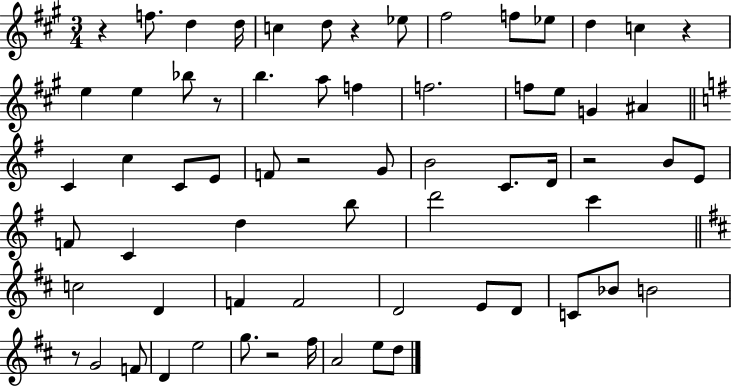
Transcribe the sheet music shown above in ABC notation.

X:1
T:
M:3/4
L:1/8
K:A
z2 =f3/2 d2 d/2 | =c2 d z2 _e | f4 =f _e | d2 =c2 z2 |
e2 e2 _b z | b3 a =f2 | =f6 | =f e =G2 ^A2 ||
K:G
C2 c2 C E | =F z4 G | B4 C3/2 D/2 | z4 B E |
=F C2 d2 b | d'4 c'2 ||
K:Bm
=c4 D2 | =F2 =F4 | D4 E D | =C _B =B4 |
z G4 =F | D2 e4 | g3/2 z4 f/2 | A4 e d |]